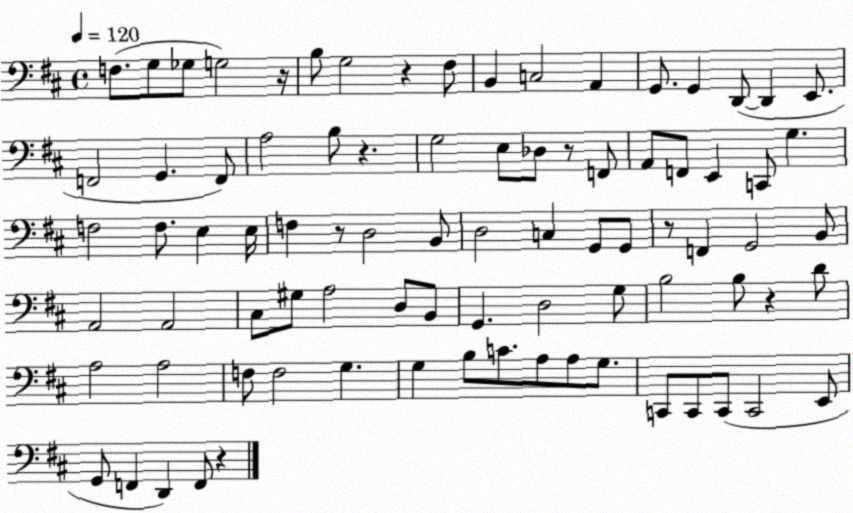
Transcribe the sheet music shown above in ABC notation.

X:1
T:
M:C
L:1/8
Q:1/4=120
K:D clef=bass
(=F,3/2 G, _G, =G,4) z/2 | B, G,4 z2 F, | B,,2 =C,4 A,,2 | G,,3/2 G,,2 (D,,- D,,2 E,,3/2 |
=F,,4 G,,3 =F,,) | A,4 B, z3 | G,4 E, _D, z =F,, | A,, =F,, E,,2 =C,, G,3 |
=F,4 =F,3/2 E,2 E,/2 | =F,2 z D,4 B,, | D,4 =C,2 G,, G,, | z =F,,2 G,,4 B,, |
A,,4 A,,4 | C, ^G, A,4 D, B,, | G,,3 D,4 G, | B,4 B, z2 D |
A,4 A,4 | =F, =F,4 G,3 | G,2 B, =C3/2 A, A, G,3/2 | =C,, =C,, (=C,, =C,,4 E,, |
G,, =F,,2 D,,2) =F,, z2 |]